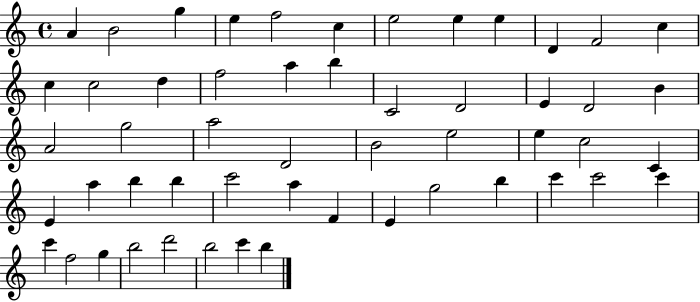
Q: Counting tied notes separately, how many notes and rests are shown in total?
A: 53